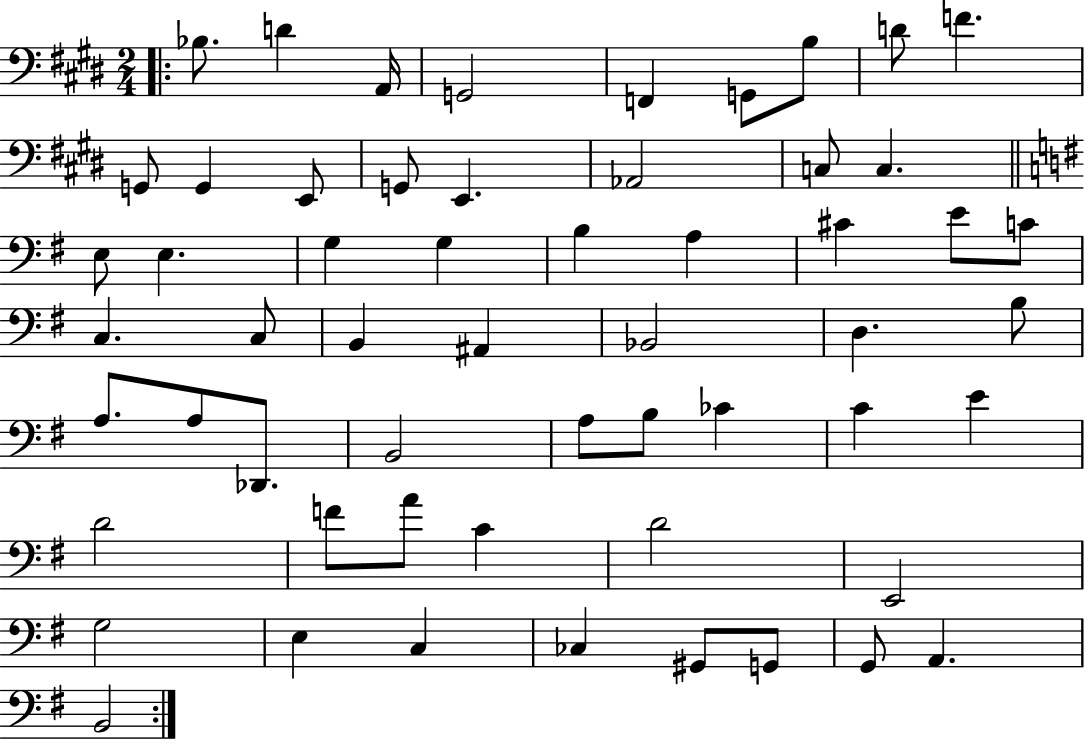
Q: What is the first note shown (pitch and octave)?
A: Bb3